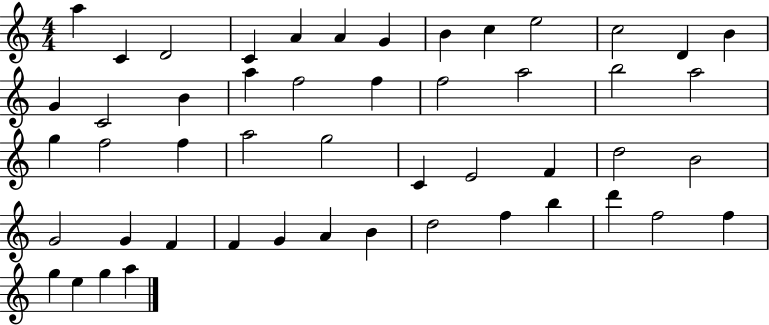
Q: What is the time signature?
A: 4/4